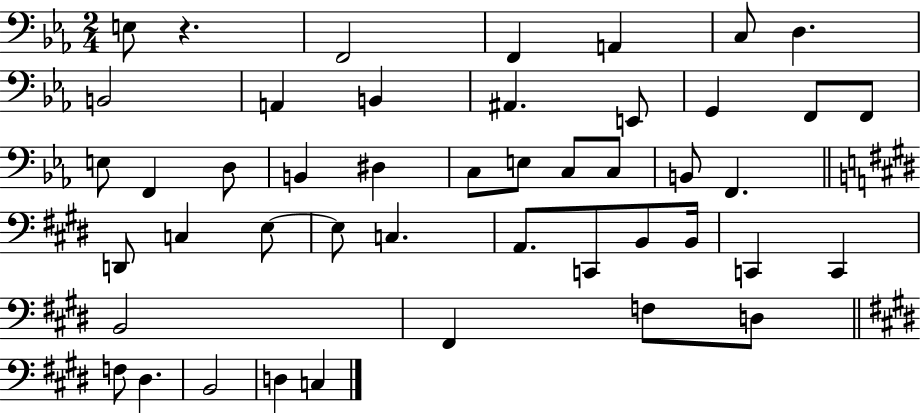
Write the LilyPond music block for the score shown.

{
  \clef bass
  \numericTimeSignature
  \time 2/4
  \key ees \major
  e8 r4. | f,2 | f,4 a,4 | c8 d4. | \break b,2 | a,4 b,4 | ais,4. e,8 | g,4 f,8 f,8 | \break e8 f,4 d8 | b,4 dis4 | c8 e8 c8 c8 | b,8 f,4. | \break \bar "||" \break \key e \major d,8 c4 e8~ | e8 c4. | a,8. c,8 b,8 b,16 | c,4 c,4 | \break b,2 | fis,4 f8 d8 | \bar "||" \break \key e \major f8 dis4. | b,2 | d4 c4 | \bar "|."
}